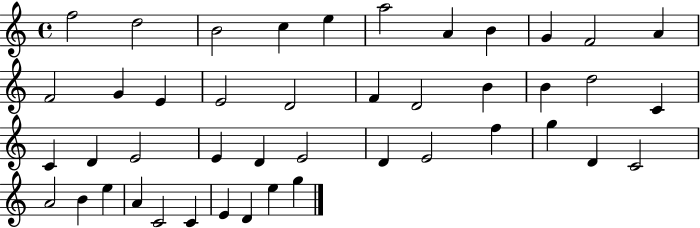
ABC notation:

X:1
T:
M:C
L:1/8
K:C
f4 d4 | B4 c2 e2 | a4 A2 B2 | G2 F4 A2 |
F4 G2 E2 | E4 D4 | F2 D4 B2 | B2 d4 C2 |
C2 D2 E4 | E2 D2 E4 | D2 E4 f2 | g2 D2 C4 |
A4 B2 e2 | A2 C4 C2 | E2 D2 e2 g2 |]